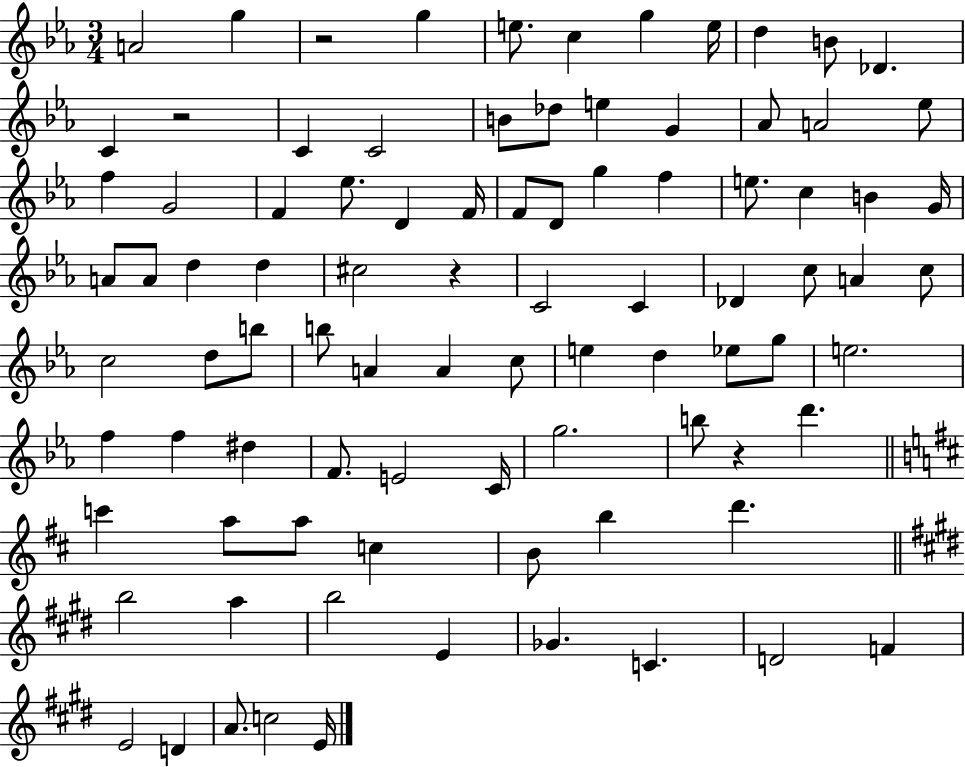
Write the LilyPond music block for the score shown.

{
  \clef treble
  \numericTimeSignature
  \time 3/4
  \key ees \major
  a'2 g''4 | r2 g''4 | e''8. c''4 g''4 e''16 | d''4 b'8 des'4. | \break c'4 r2 | c'4 c'2 | b'8 des''8 e''4 g'4 | aes'8 a'2 ees''8 | \break f''4 g'2 | f'4 ees''8. d'4 f'16 | f'8 d'8 g''4 f''4 | e''8. c''4 b'4 g'16 | \break a'8 a'8 d''4 d''4 | cis''2 r4 | c'2 c'4 | des'4 c''8 a'4 c''8 | \break c''2 d''8 b''8 | b''8 a'4 a'4 c''8 | e''4 d''4 ees''8 g''8 | e''2. | \break f''4 f''4 dis''4 | f'8. e'2 c'16 | g''2. | b''8 r4 d'''4. | \break \bar "||" \break \key d \major c'''4 a''8 a''8 c''4 | b'8 b''4 d'''4. | \bar "||" \break \key e \major b''2 a''4 | b''2 e'4 | ges'4. c'4. | d'2 f'4 | \break e'2 d'4 | a'8. c''2 e'16 | \bar "|."
}